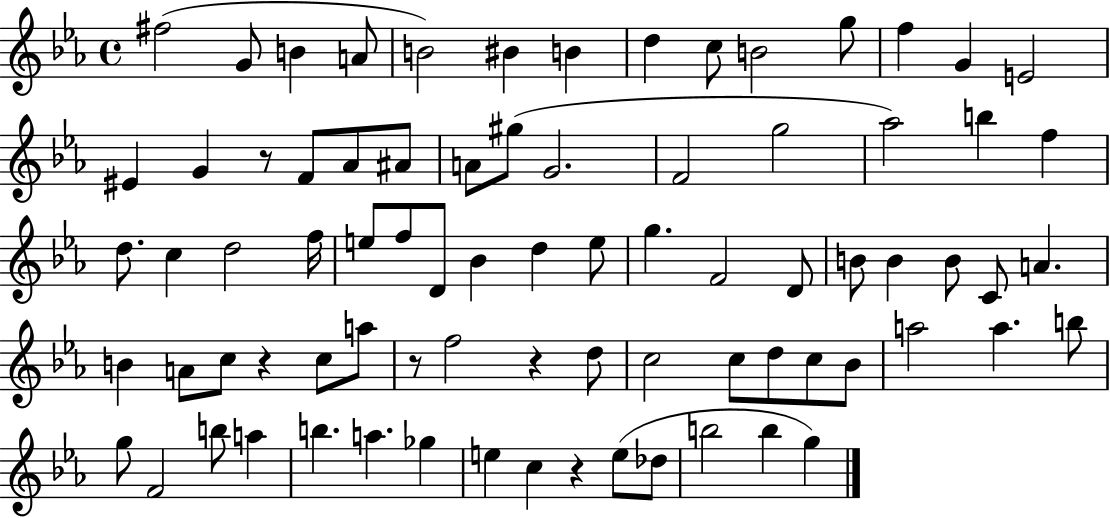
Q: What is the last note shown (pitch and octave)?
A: G5